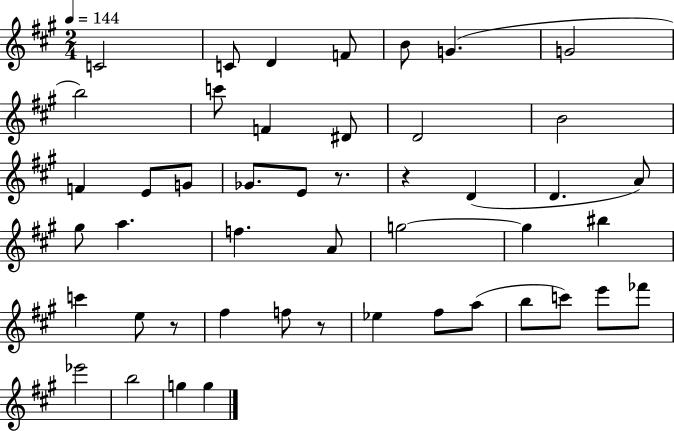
X:1
T:
M:2/4
L:1/8
Q:1/4=144
K:A
=C4 | =C D2 =F | B (=G3 | =G4 |
b4) | =c' =F2 ^D | D4 | B4 |
=F2 E =G | _G3/2 E z3/2 | z2 (D2 | D3 A) |
g a3 | =f3 A | =g4- | =g2 ^b2 |
=c'2 e z | f2 =f z | _e2 f (a | b =c') e' _f' |
_e'4 | b4 | =g2 =g2 |]